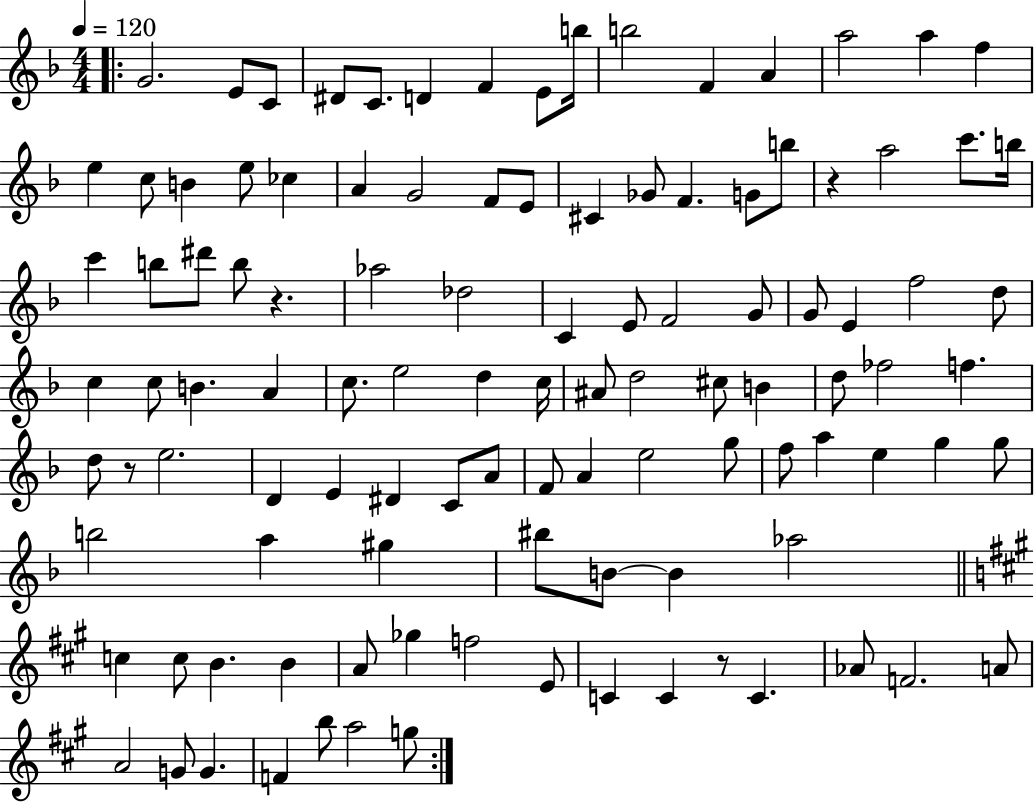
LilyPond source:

{
  \clef treble
  \numericTimeSignature
  \time 4/4
  \key f \major
  \tempo 4 = 120
  \repeat volta 2 { \bar ".|:" g'2. e'8 c'8 | dis'8 c'8. d'4 f'4 e'8 b''16 | b''2 f'4 a'4 | a''2 a''4 f''4 | \break e''4 c''8 b'4 e''8 ces''4 | a'4 g'2 f'8 e'8 | cis'4 ges'8 f'4. g'8 b''8 | r4 a''2 c'''8. b''16 | \break c'''4 b''8 dis'''8 b''8 r4. | aes''2 des''2 | c'4 e'8 f'2 g'8 | g'8 e'4 f''2 d''8 | \break c''4 c''8 b'4. a'4 | c''8. e''2 d''4 c''16 | ais'8 d''2 cis''8 b'4 | d''8 fes''2 f''4. | \break d''8 r8 e''2. | d'4 e'4 dis'4 c'8 a'8 | f'8 a'4 e''2 g''8 | f''8 a''4 e''4 g''4 g''8 | \break b''2 a''4 gis''4 | bis''8 b'8~ b'4 aes''2 | \bar "||" \break \key a \major c''4 c''8 b'4. b'4 | a'8 ges''4 f''2 e'8 | c'4 c'4 r8 c'4. | aes'8 f'2. a'8 | \break a'2 g'8 g'4. | f'4 b''8 a''2 g''8 | }
}